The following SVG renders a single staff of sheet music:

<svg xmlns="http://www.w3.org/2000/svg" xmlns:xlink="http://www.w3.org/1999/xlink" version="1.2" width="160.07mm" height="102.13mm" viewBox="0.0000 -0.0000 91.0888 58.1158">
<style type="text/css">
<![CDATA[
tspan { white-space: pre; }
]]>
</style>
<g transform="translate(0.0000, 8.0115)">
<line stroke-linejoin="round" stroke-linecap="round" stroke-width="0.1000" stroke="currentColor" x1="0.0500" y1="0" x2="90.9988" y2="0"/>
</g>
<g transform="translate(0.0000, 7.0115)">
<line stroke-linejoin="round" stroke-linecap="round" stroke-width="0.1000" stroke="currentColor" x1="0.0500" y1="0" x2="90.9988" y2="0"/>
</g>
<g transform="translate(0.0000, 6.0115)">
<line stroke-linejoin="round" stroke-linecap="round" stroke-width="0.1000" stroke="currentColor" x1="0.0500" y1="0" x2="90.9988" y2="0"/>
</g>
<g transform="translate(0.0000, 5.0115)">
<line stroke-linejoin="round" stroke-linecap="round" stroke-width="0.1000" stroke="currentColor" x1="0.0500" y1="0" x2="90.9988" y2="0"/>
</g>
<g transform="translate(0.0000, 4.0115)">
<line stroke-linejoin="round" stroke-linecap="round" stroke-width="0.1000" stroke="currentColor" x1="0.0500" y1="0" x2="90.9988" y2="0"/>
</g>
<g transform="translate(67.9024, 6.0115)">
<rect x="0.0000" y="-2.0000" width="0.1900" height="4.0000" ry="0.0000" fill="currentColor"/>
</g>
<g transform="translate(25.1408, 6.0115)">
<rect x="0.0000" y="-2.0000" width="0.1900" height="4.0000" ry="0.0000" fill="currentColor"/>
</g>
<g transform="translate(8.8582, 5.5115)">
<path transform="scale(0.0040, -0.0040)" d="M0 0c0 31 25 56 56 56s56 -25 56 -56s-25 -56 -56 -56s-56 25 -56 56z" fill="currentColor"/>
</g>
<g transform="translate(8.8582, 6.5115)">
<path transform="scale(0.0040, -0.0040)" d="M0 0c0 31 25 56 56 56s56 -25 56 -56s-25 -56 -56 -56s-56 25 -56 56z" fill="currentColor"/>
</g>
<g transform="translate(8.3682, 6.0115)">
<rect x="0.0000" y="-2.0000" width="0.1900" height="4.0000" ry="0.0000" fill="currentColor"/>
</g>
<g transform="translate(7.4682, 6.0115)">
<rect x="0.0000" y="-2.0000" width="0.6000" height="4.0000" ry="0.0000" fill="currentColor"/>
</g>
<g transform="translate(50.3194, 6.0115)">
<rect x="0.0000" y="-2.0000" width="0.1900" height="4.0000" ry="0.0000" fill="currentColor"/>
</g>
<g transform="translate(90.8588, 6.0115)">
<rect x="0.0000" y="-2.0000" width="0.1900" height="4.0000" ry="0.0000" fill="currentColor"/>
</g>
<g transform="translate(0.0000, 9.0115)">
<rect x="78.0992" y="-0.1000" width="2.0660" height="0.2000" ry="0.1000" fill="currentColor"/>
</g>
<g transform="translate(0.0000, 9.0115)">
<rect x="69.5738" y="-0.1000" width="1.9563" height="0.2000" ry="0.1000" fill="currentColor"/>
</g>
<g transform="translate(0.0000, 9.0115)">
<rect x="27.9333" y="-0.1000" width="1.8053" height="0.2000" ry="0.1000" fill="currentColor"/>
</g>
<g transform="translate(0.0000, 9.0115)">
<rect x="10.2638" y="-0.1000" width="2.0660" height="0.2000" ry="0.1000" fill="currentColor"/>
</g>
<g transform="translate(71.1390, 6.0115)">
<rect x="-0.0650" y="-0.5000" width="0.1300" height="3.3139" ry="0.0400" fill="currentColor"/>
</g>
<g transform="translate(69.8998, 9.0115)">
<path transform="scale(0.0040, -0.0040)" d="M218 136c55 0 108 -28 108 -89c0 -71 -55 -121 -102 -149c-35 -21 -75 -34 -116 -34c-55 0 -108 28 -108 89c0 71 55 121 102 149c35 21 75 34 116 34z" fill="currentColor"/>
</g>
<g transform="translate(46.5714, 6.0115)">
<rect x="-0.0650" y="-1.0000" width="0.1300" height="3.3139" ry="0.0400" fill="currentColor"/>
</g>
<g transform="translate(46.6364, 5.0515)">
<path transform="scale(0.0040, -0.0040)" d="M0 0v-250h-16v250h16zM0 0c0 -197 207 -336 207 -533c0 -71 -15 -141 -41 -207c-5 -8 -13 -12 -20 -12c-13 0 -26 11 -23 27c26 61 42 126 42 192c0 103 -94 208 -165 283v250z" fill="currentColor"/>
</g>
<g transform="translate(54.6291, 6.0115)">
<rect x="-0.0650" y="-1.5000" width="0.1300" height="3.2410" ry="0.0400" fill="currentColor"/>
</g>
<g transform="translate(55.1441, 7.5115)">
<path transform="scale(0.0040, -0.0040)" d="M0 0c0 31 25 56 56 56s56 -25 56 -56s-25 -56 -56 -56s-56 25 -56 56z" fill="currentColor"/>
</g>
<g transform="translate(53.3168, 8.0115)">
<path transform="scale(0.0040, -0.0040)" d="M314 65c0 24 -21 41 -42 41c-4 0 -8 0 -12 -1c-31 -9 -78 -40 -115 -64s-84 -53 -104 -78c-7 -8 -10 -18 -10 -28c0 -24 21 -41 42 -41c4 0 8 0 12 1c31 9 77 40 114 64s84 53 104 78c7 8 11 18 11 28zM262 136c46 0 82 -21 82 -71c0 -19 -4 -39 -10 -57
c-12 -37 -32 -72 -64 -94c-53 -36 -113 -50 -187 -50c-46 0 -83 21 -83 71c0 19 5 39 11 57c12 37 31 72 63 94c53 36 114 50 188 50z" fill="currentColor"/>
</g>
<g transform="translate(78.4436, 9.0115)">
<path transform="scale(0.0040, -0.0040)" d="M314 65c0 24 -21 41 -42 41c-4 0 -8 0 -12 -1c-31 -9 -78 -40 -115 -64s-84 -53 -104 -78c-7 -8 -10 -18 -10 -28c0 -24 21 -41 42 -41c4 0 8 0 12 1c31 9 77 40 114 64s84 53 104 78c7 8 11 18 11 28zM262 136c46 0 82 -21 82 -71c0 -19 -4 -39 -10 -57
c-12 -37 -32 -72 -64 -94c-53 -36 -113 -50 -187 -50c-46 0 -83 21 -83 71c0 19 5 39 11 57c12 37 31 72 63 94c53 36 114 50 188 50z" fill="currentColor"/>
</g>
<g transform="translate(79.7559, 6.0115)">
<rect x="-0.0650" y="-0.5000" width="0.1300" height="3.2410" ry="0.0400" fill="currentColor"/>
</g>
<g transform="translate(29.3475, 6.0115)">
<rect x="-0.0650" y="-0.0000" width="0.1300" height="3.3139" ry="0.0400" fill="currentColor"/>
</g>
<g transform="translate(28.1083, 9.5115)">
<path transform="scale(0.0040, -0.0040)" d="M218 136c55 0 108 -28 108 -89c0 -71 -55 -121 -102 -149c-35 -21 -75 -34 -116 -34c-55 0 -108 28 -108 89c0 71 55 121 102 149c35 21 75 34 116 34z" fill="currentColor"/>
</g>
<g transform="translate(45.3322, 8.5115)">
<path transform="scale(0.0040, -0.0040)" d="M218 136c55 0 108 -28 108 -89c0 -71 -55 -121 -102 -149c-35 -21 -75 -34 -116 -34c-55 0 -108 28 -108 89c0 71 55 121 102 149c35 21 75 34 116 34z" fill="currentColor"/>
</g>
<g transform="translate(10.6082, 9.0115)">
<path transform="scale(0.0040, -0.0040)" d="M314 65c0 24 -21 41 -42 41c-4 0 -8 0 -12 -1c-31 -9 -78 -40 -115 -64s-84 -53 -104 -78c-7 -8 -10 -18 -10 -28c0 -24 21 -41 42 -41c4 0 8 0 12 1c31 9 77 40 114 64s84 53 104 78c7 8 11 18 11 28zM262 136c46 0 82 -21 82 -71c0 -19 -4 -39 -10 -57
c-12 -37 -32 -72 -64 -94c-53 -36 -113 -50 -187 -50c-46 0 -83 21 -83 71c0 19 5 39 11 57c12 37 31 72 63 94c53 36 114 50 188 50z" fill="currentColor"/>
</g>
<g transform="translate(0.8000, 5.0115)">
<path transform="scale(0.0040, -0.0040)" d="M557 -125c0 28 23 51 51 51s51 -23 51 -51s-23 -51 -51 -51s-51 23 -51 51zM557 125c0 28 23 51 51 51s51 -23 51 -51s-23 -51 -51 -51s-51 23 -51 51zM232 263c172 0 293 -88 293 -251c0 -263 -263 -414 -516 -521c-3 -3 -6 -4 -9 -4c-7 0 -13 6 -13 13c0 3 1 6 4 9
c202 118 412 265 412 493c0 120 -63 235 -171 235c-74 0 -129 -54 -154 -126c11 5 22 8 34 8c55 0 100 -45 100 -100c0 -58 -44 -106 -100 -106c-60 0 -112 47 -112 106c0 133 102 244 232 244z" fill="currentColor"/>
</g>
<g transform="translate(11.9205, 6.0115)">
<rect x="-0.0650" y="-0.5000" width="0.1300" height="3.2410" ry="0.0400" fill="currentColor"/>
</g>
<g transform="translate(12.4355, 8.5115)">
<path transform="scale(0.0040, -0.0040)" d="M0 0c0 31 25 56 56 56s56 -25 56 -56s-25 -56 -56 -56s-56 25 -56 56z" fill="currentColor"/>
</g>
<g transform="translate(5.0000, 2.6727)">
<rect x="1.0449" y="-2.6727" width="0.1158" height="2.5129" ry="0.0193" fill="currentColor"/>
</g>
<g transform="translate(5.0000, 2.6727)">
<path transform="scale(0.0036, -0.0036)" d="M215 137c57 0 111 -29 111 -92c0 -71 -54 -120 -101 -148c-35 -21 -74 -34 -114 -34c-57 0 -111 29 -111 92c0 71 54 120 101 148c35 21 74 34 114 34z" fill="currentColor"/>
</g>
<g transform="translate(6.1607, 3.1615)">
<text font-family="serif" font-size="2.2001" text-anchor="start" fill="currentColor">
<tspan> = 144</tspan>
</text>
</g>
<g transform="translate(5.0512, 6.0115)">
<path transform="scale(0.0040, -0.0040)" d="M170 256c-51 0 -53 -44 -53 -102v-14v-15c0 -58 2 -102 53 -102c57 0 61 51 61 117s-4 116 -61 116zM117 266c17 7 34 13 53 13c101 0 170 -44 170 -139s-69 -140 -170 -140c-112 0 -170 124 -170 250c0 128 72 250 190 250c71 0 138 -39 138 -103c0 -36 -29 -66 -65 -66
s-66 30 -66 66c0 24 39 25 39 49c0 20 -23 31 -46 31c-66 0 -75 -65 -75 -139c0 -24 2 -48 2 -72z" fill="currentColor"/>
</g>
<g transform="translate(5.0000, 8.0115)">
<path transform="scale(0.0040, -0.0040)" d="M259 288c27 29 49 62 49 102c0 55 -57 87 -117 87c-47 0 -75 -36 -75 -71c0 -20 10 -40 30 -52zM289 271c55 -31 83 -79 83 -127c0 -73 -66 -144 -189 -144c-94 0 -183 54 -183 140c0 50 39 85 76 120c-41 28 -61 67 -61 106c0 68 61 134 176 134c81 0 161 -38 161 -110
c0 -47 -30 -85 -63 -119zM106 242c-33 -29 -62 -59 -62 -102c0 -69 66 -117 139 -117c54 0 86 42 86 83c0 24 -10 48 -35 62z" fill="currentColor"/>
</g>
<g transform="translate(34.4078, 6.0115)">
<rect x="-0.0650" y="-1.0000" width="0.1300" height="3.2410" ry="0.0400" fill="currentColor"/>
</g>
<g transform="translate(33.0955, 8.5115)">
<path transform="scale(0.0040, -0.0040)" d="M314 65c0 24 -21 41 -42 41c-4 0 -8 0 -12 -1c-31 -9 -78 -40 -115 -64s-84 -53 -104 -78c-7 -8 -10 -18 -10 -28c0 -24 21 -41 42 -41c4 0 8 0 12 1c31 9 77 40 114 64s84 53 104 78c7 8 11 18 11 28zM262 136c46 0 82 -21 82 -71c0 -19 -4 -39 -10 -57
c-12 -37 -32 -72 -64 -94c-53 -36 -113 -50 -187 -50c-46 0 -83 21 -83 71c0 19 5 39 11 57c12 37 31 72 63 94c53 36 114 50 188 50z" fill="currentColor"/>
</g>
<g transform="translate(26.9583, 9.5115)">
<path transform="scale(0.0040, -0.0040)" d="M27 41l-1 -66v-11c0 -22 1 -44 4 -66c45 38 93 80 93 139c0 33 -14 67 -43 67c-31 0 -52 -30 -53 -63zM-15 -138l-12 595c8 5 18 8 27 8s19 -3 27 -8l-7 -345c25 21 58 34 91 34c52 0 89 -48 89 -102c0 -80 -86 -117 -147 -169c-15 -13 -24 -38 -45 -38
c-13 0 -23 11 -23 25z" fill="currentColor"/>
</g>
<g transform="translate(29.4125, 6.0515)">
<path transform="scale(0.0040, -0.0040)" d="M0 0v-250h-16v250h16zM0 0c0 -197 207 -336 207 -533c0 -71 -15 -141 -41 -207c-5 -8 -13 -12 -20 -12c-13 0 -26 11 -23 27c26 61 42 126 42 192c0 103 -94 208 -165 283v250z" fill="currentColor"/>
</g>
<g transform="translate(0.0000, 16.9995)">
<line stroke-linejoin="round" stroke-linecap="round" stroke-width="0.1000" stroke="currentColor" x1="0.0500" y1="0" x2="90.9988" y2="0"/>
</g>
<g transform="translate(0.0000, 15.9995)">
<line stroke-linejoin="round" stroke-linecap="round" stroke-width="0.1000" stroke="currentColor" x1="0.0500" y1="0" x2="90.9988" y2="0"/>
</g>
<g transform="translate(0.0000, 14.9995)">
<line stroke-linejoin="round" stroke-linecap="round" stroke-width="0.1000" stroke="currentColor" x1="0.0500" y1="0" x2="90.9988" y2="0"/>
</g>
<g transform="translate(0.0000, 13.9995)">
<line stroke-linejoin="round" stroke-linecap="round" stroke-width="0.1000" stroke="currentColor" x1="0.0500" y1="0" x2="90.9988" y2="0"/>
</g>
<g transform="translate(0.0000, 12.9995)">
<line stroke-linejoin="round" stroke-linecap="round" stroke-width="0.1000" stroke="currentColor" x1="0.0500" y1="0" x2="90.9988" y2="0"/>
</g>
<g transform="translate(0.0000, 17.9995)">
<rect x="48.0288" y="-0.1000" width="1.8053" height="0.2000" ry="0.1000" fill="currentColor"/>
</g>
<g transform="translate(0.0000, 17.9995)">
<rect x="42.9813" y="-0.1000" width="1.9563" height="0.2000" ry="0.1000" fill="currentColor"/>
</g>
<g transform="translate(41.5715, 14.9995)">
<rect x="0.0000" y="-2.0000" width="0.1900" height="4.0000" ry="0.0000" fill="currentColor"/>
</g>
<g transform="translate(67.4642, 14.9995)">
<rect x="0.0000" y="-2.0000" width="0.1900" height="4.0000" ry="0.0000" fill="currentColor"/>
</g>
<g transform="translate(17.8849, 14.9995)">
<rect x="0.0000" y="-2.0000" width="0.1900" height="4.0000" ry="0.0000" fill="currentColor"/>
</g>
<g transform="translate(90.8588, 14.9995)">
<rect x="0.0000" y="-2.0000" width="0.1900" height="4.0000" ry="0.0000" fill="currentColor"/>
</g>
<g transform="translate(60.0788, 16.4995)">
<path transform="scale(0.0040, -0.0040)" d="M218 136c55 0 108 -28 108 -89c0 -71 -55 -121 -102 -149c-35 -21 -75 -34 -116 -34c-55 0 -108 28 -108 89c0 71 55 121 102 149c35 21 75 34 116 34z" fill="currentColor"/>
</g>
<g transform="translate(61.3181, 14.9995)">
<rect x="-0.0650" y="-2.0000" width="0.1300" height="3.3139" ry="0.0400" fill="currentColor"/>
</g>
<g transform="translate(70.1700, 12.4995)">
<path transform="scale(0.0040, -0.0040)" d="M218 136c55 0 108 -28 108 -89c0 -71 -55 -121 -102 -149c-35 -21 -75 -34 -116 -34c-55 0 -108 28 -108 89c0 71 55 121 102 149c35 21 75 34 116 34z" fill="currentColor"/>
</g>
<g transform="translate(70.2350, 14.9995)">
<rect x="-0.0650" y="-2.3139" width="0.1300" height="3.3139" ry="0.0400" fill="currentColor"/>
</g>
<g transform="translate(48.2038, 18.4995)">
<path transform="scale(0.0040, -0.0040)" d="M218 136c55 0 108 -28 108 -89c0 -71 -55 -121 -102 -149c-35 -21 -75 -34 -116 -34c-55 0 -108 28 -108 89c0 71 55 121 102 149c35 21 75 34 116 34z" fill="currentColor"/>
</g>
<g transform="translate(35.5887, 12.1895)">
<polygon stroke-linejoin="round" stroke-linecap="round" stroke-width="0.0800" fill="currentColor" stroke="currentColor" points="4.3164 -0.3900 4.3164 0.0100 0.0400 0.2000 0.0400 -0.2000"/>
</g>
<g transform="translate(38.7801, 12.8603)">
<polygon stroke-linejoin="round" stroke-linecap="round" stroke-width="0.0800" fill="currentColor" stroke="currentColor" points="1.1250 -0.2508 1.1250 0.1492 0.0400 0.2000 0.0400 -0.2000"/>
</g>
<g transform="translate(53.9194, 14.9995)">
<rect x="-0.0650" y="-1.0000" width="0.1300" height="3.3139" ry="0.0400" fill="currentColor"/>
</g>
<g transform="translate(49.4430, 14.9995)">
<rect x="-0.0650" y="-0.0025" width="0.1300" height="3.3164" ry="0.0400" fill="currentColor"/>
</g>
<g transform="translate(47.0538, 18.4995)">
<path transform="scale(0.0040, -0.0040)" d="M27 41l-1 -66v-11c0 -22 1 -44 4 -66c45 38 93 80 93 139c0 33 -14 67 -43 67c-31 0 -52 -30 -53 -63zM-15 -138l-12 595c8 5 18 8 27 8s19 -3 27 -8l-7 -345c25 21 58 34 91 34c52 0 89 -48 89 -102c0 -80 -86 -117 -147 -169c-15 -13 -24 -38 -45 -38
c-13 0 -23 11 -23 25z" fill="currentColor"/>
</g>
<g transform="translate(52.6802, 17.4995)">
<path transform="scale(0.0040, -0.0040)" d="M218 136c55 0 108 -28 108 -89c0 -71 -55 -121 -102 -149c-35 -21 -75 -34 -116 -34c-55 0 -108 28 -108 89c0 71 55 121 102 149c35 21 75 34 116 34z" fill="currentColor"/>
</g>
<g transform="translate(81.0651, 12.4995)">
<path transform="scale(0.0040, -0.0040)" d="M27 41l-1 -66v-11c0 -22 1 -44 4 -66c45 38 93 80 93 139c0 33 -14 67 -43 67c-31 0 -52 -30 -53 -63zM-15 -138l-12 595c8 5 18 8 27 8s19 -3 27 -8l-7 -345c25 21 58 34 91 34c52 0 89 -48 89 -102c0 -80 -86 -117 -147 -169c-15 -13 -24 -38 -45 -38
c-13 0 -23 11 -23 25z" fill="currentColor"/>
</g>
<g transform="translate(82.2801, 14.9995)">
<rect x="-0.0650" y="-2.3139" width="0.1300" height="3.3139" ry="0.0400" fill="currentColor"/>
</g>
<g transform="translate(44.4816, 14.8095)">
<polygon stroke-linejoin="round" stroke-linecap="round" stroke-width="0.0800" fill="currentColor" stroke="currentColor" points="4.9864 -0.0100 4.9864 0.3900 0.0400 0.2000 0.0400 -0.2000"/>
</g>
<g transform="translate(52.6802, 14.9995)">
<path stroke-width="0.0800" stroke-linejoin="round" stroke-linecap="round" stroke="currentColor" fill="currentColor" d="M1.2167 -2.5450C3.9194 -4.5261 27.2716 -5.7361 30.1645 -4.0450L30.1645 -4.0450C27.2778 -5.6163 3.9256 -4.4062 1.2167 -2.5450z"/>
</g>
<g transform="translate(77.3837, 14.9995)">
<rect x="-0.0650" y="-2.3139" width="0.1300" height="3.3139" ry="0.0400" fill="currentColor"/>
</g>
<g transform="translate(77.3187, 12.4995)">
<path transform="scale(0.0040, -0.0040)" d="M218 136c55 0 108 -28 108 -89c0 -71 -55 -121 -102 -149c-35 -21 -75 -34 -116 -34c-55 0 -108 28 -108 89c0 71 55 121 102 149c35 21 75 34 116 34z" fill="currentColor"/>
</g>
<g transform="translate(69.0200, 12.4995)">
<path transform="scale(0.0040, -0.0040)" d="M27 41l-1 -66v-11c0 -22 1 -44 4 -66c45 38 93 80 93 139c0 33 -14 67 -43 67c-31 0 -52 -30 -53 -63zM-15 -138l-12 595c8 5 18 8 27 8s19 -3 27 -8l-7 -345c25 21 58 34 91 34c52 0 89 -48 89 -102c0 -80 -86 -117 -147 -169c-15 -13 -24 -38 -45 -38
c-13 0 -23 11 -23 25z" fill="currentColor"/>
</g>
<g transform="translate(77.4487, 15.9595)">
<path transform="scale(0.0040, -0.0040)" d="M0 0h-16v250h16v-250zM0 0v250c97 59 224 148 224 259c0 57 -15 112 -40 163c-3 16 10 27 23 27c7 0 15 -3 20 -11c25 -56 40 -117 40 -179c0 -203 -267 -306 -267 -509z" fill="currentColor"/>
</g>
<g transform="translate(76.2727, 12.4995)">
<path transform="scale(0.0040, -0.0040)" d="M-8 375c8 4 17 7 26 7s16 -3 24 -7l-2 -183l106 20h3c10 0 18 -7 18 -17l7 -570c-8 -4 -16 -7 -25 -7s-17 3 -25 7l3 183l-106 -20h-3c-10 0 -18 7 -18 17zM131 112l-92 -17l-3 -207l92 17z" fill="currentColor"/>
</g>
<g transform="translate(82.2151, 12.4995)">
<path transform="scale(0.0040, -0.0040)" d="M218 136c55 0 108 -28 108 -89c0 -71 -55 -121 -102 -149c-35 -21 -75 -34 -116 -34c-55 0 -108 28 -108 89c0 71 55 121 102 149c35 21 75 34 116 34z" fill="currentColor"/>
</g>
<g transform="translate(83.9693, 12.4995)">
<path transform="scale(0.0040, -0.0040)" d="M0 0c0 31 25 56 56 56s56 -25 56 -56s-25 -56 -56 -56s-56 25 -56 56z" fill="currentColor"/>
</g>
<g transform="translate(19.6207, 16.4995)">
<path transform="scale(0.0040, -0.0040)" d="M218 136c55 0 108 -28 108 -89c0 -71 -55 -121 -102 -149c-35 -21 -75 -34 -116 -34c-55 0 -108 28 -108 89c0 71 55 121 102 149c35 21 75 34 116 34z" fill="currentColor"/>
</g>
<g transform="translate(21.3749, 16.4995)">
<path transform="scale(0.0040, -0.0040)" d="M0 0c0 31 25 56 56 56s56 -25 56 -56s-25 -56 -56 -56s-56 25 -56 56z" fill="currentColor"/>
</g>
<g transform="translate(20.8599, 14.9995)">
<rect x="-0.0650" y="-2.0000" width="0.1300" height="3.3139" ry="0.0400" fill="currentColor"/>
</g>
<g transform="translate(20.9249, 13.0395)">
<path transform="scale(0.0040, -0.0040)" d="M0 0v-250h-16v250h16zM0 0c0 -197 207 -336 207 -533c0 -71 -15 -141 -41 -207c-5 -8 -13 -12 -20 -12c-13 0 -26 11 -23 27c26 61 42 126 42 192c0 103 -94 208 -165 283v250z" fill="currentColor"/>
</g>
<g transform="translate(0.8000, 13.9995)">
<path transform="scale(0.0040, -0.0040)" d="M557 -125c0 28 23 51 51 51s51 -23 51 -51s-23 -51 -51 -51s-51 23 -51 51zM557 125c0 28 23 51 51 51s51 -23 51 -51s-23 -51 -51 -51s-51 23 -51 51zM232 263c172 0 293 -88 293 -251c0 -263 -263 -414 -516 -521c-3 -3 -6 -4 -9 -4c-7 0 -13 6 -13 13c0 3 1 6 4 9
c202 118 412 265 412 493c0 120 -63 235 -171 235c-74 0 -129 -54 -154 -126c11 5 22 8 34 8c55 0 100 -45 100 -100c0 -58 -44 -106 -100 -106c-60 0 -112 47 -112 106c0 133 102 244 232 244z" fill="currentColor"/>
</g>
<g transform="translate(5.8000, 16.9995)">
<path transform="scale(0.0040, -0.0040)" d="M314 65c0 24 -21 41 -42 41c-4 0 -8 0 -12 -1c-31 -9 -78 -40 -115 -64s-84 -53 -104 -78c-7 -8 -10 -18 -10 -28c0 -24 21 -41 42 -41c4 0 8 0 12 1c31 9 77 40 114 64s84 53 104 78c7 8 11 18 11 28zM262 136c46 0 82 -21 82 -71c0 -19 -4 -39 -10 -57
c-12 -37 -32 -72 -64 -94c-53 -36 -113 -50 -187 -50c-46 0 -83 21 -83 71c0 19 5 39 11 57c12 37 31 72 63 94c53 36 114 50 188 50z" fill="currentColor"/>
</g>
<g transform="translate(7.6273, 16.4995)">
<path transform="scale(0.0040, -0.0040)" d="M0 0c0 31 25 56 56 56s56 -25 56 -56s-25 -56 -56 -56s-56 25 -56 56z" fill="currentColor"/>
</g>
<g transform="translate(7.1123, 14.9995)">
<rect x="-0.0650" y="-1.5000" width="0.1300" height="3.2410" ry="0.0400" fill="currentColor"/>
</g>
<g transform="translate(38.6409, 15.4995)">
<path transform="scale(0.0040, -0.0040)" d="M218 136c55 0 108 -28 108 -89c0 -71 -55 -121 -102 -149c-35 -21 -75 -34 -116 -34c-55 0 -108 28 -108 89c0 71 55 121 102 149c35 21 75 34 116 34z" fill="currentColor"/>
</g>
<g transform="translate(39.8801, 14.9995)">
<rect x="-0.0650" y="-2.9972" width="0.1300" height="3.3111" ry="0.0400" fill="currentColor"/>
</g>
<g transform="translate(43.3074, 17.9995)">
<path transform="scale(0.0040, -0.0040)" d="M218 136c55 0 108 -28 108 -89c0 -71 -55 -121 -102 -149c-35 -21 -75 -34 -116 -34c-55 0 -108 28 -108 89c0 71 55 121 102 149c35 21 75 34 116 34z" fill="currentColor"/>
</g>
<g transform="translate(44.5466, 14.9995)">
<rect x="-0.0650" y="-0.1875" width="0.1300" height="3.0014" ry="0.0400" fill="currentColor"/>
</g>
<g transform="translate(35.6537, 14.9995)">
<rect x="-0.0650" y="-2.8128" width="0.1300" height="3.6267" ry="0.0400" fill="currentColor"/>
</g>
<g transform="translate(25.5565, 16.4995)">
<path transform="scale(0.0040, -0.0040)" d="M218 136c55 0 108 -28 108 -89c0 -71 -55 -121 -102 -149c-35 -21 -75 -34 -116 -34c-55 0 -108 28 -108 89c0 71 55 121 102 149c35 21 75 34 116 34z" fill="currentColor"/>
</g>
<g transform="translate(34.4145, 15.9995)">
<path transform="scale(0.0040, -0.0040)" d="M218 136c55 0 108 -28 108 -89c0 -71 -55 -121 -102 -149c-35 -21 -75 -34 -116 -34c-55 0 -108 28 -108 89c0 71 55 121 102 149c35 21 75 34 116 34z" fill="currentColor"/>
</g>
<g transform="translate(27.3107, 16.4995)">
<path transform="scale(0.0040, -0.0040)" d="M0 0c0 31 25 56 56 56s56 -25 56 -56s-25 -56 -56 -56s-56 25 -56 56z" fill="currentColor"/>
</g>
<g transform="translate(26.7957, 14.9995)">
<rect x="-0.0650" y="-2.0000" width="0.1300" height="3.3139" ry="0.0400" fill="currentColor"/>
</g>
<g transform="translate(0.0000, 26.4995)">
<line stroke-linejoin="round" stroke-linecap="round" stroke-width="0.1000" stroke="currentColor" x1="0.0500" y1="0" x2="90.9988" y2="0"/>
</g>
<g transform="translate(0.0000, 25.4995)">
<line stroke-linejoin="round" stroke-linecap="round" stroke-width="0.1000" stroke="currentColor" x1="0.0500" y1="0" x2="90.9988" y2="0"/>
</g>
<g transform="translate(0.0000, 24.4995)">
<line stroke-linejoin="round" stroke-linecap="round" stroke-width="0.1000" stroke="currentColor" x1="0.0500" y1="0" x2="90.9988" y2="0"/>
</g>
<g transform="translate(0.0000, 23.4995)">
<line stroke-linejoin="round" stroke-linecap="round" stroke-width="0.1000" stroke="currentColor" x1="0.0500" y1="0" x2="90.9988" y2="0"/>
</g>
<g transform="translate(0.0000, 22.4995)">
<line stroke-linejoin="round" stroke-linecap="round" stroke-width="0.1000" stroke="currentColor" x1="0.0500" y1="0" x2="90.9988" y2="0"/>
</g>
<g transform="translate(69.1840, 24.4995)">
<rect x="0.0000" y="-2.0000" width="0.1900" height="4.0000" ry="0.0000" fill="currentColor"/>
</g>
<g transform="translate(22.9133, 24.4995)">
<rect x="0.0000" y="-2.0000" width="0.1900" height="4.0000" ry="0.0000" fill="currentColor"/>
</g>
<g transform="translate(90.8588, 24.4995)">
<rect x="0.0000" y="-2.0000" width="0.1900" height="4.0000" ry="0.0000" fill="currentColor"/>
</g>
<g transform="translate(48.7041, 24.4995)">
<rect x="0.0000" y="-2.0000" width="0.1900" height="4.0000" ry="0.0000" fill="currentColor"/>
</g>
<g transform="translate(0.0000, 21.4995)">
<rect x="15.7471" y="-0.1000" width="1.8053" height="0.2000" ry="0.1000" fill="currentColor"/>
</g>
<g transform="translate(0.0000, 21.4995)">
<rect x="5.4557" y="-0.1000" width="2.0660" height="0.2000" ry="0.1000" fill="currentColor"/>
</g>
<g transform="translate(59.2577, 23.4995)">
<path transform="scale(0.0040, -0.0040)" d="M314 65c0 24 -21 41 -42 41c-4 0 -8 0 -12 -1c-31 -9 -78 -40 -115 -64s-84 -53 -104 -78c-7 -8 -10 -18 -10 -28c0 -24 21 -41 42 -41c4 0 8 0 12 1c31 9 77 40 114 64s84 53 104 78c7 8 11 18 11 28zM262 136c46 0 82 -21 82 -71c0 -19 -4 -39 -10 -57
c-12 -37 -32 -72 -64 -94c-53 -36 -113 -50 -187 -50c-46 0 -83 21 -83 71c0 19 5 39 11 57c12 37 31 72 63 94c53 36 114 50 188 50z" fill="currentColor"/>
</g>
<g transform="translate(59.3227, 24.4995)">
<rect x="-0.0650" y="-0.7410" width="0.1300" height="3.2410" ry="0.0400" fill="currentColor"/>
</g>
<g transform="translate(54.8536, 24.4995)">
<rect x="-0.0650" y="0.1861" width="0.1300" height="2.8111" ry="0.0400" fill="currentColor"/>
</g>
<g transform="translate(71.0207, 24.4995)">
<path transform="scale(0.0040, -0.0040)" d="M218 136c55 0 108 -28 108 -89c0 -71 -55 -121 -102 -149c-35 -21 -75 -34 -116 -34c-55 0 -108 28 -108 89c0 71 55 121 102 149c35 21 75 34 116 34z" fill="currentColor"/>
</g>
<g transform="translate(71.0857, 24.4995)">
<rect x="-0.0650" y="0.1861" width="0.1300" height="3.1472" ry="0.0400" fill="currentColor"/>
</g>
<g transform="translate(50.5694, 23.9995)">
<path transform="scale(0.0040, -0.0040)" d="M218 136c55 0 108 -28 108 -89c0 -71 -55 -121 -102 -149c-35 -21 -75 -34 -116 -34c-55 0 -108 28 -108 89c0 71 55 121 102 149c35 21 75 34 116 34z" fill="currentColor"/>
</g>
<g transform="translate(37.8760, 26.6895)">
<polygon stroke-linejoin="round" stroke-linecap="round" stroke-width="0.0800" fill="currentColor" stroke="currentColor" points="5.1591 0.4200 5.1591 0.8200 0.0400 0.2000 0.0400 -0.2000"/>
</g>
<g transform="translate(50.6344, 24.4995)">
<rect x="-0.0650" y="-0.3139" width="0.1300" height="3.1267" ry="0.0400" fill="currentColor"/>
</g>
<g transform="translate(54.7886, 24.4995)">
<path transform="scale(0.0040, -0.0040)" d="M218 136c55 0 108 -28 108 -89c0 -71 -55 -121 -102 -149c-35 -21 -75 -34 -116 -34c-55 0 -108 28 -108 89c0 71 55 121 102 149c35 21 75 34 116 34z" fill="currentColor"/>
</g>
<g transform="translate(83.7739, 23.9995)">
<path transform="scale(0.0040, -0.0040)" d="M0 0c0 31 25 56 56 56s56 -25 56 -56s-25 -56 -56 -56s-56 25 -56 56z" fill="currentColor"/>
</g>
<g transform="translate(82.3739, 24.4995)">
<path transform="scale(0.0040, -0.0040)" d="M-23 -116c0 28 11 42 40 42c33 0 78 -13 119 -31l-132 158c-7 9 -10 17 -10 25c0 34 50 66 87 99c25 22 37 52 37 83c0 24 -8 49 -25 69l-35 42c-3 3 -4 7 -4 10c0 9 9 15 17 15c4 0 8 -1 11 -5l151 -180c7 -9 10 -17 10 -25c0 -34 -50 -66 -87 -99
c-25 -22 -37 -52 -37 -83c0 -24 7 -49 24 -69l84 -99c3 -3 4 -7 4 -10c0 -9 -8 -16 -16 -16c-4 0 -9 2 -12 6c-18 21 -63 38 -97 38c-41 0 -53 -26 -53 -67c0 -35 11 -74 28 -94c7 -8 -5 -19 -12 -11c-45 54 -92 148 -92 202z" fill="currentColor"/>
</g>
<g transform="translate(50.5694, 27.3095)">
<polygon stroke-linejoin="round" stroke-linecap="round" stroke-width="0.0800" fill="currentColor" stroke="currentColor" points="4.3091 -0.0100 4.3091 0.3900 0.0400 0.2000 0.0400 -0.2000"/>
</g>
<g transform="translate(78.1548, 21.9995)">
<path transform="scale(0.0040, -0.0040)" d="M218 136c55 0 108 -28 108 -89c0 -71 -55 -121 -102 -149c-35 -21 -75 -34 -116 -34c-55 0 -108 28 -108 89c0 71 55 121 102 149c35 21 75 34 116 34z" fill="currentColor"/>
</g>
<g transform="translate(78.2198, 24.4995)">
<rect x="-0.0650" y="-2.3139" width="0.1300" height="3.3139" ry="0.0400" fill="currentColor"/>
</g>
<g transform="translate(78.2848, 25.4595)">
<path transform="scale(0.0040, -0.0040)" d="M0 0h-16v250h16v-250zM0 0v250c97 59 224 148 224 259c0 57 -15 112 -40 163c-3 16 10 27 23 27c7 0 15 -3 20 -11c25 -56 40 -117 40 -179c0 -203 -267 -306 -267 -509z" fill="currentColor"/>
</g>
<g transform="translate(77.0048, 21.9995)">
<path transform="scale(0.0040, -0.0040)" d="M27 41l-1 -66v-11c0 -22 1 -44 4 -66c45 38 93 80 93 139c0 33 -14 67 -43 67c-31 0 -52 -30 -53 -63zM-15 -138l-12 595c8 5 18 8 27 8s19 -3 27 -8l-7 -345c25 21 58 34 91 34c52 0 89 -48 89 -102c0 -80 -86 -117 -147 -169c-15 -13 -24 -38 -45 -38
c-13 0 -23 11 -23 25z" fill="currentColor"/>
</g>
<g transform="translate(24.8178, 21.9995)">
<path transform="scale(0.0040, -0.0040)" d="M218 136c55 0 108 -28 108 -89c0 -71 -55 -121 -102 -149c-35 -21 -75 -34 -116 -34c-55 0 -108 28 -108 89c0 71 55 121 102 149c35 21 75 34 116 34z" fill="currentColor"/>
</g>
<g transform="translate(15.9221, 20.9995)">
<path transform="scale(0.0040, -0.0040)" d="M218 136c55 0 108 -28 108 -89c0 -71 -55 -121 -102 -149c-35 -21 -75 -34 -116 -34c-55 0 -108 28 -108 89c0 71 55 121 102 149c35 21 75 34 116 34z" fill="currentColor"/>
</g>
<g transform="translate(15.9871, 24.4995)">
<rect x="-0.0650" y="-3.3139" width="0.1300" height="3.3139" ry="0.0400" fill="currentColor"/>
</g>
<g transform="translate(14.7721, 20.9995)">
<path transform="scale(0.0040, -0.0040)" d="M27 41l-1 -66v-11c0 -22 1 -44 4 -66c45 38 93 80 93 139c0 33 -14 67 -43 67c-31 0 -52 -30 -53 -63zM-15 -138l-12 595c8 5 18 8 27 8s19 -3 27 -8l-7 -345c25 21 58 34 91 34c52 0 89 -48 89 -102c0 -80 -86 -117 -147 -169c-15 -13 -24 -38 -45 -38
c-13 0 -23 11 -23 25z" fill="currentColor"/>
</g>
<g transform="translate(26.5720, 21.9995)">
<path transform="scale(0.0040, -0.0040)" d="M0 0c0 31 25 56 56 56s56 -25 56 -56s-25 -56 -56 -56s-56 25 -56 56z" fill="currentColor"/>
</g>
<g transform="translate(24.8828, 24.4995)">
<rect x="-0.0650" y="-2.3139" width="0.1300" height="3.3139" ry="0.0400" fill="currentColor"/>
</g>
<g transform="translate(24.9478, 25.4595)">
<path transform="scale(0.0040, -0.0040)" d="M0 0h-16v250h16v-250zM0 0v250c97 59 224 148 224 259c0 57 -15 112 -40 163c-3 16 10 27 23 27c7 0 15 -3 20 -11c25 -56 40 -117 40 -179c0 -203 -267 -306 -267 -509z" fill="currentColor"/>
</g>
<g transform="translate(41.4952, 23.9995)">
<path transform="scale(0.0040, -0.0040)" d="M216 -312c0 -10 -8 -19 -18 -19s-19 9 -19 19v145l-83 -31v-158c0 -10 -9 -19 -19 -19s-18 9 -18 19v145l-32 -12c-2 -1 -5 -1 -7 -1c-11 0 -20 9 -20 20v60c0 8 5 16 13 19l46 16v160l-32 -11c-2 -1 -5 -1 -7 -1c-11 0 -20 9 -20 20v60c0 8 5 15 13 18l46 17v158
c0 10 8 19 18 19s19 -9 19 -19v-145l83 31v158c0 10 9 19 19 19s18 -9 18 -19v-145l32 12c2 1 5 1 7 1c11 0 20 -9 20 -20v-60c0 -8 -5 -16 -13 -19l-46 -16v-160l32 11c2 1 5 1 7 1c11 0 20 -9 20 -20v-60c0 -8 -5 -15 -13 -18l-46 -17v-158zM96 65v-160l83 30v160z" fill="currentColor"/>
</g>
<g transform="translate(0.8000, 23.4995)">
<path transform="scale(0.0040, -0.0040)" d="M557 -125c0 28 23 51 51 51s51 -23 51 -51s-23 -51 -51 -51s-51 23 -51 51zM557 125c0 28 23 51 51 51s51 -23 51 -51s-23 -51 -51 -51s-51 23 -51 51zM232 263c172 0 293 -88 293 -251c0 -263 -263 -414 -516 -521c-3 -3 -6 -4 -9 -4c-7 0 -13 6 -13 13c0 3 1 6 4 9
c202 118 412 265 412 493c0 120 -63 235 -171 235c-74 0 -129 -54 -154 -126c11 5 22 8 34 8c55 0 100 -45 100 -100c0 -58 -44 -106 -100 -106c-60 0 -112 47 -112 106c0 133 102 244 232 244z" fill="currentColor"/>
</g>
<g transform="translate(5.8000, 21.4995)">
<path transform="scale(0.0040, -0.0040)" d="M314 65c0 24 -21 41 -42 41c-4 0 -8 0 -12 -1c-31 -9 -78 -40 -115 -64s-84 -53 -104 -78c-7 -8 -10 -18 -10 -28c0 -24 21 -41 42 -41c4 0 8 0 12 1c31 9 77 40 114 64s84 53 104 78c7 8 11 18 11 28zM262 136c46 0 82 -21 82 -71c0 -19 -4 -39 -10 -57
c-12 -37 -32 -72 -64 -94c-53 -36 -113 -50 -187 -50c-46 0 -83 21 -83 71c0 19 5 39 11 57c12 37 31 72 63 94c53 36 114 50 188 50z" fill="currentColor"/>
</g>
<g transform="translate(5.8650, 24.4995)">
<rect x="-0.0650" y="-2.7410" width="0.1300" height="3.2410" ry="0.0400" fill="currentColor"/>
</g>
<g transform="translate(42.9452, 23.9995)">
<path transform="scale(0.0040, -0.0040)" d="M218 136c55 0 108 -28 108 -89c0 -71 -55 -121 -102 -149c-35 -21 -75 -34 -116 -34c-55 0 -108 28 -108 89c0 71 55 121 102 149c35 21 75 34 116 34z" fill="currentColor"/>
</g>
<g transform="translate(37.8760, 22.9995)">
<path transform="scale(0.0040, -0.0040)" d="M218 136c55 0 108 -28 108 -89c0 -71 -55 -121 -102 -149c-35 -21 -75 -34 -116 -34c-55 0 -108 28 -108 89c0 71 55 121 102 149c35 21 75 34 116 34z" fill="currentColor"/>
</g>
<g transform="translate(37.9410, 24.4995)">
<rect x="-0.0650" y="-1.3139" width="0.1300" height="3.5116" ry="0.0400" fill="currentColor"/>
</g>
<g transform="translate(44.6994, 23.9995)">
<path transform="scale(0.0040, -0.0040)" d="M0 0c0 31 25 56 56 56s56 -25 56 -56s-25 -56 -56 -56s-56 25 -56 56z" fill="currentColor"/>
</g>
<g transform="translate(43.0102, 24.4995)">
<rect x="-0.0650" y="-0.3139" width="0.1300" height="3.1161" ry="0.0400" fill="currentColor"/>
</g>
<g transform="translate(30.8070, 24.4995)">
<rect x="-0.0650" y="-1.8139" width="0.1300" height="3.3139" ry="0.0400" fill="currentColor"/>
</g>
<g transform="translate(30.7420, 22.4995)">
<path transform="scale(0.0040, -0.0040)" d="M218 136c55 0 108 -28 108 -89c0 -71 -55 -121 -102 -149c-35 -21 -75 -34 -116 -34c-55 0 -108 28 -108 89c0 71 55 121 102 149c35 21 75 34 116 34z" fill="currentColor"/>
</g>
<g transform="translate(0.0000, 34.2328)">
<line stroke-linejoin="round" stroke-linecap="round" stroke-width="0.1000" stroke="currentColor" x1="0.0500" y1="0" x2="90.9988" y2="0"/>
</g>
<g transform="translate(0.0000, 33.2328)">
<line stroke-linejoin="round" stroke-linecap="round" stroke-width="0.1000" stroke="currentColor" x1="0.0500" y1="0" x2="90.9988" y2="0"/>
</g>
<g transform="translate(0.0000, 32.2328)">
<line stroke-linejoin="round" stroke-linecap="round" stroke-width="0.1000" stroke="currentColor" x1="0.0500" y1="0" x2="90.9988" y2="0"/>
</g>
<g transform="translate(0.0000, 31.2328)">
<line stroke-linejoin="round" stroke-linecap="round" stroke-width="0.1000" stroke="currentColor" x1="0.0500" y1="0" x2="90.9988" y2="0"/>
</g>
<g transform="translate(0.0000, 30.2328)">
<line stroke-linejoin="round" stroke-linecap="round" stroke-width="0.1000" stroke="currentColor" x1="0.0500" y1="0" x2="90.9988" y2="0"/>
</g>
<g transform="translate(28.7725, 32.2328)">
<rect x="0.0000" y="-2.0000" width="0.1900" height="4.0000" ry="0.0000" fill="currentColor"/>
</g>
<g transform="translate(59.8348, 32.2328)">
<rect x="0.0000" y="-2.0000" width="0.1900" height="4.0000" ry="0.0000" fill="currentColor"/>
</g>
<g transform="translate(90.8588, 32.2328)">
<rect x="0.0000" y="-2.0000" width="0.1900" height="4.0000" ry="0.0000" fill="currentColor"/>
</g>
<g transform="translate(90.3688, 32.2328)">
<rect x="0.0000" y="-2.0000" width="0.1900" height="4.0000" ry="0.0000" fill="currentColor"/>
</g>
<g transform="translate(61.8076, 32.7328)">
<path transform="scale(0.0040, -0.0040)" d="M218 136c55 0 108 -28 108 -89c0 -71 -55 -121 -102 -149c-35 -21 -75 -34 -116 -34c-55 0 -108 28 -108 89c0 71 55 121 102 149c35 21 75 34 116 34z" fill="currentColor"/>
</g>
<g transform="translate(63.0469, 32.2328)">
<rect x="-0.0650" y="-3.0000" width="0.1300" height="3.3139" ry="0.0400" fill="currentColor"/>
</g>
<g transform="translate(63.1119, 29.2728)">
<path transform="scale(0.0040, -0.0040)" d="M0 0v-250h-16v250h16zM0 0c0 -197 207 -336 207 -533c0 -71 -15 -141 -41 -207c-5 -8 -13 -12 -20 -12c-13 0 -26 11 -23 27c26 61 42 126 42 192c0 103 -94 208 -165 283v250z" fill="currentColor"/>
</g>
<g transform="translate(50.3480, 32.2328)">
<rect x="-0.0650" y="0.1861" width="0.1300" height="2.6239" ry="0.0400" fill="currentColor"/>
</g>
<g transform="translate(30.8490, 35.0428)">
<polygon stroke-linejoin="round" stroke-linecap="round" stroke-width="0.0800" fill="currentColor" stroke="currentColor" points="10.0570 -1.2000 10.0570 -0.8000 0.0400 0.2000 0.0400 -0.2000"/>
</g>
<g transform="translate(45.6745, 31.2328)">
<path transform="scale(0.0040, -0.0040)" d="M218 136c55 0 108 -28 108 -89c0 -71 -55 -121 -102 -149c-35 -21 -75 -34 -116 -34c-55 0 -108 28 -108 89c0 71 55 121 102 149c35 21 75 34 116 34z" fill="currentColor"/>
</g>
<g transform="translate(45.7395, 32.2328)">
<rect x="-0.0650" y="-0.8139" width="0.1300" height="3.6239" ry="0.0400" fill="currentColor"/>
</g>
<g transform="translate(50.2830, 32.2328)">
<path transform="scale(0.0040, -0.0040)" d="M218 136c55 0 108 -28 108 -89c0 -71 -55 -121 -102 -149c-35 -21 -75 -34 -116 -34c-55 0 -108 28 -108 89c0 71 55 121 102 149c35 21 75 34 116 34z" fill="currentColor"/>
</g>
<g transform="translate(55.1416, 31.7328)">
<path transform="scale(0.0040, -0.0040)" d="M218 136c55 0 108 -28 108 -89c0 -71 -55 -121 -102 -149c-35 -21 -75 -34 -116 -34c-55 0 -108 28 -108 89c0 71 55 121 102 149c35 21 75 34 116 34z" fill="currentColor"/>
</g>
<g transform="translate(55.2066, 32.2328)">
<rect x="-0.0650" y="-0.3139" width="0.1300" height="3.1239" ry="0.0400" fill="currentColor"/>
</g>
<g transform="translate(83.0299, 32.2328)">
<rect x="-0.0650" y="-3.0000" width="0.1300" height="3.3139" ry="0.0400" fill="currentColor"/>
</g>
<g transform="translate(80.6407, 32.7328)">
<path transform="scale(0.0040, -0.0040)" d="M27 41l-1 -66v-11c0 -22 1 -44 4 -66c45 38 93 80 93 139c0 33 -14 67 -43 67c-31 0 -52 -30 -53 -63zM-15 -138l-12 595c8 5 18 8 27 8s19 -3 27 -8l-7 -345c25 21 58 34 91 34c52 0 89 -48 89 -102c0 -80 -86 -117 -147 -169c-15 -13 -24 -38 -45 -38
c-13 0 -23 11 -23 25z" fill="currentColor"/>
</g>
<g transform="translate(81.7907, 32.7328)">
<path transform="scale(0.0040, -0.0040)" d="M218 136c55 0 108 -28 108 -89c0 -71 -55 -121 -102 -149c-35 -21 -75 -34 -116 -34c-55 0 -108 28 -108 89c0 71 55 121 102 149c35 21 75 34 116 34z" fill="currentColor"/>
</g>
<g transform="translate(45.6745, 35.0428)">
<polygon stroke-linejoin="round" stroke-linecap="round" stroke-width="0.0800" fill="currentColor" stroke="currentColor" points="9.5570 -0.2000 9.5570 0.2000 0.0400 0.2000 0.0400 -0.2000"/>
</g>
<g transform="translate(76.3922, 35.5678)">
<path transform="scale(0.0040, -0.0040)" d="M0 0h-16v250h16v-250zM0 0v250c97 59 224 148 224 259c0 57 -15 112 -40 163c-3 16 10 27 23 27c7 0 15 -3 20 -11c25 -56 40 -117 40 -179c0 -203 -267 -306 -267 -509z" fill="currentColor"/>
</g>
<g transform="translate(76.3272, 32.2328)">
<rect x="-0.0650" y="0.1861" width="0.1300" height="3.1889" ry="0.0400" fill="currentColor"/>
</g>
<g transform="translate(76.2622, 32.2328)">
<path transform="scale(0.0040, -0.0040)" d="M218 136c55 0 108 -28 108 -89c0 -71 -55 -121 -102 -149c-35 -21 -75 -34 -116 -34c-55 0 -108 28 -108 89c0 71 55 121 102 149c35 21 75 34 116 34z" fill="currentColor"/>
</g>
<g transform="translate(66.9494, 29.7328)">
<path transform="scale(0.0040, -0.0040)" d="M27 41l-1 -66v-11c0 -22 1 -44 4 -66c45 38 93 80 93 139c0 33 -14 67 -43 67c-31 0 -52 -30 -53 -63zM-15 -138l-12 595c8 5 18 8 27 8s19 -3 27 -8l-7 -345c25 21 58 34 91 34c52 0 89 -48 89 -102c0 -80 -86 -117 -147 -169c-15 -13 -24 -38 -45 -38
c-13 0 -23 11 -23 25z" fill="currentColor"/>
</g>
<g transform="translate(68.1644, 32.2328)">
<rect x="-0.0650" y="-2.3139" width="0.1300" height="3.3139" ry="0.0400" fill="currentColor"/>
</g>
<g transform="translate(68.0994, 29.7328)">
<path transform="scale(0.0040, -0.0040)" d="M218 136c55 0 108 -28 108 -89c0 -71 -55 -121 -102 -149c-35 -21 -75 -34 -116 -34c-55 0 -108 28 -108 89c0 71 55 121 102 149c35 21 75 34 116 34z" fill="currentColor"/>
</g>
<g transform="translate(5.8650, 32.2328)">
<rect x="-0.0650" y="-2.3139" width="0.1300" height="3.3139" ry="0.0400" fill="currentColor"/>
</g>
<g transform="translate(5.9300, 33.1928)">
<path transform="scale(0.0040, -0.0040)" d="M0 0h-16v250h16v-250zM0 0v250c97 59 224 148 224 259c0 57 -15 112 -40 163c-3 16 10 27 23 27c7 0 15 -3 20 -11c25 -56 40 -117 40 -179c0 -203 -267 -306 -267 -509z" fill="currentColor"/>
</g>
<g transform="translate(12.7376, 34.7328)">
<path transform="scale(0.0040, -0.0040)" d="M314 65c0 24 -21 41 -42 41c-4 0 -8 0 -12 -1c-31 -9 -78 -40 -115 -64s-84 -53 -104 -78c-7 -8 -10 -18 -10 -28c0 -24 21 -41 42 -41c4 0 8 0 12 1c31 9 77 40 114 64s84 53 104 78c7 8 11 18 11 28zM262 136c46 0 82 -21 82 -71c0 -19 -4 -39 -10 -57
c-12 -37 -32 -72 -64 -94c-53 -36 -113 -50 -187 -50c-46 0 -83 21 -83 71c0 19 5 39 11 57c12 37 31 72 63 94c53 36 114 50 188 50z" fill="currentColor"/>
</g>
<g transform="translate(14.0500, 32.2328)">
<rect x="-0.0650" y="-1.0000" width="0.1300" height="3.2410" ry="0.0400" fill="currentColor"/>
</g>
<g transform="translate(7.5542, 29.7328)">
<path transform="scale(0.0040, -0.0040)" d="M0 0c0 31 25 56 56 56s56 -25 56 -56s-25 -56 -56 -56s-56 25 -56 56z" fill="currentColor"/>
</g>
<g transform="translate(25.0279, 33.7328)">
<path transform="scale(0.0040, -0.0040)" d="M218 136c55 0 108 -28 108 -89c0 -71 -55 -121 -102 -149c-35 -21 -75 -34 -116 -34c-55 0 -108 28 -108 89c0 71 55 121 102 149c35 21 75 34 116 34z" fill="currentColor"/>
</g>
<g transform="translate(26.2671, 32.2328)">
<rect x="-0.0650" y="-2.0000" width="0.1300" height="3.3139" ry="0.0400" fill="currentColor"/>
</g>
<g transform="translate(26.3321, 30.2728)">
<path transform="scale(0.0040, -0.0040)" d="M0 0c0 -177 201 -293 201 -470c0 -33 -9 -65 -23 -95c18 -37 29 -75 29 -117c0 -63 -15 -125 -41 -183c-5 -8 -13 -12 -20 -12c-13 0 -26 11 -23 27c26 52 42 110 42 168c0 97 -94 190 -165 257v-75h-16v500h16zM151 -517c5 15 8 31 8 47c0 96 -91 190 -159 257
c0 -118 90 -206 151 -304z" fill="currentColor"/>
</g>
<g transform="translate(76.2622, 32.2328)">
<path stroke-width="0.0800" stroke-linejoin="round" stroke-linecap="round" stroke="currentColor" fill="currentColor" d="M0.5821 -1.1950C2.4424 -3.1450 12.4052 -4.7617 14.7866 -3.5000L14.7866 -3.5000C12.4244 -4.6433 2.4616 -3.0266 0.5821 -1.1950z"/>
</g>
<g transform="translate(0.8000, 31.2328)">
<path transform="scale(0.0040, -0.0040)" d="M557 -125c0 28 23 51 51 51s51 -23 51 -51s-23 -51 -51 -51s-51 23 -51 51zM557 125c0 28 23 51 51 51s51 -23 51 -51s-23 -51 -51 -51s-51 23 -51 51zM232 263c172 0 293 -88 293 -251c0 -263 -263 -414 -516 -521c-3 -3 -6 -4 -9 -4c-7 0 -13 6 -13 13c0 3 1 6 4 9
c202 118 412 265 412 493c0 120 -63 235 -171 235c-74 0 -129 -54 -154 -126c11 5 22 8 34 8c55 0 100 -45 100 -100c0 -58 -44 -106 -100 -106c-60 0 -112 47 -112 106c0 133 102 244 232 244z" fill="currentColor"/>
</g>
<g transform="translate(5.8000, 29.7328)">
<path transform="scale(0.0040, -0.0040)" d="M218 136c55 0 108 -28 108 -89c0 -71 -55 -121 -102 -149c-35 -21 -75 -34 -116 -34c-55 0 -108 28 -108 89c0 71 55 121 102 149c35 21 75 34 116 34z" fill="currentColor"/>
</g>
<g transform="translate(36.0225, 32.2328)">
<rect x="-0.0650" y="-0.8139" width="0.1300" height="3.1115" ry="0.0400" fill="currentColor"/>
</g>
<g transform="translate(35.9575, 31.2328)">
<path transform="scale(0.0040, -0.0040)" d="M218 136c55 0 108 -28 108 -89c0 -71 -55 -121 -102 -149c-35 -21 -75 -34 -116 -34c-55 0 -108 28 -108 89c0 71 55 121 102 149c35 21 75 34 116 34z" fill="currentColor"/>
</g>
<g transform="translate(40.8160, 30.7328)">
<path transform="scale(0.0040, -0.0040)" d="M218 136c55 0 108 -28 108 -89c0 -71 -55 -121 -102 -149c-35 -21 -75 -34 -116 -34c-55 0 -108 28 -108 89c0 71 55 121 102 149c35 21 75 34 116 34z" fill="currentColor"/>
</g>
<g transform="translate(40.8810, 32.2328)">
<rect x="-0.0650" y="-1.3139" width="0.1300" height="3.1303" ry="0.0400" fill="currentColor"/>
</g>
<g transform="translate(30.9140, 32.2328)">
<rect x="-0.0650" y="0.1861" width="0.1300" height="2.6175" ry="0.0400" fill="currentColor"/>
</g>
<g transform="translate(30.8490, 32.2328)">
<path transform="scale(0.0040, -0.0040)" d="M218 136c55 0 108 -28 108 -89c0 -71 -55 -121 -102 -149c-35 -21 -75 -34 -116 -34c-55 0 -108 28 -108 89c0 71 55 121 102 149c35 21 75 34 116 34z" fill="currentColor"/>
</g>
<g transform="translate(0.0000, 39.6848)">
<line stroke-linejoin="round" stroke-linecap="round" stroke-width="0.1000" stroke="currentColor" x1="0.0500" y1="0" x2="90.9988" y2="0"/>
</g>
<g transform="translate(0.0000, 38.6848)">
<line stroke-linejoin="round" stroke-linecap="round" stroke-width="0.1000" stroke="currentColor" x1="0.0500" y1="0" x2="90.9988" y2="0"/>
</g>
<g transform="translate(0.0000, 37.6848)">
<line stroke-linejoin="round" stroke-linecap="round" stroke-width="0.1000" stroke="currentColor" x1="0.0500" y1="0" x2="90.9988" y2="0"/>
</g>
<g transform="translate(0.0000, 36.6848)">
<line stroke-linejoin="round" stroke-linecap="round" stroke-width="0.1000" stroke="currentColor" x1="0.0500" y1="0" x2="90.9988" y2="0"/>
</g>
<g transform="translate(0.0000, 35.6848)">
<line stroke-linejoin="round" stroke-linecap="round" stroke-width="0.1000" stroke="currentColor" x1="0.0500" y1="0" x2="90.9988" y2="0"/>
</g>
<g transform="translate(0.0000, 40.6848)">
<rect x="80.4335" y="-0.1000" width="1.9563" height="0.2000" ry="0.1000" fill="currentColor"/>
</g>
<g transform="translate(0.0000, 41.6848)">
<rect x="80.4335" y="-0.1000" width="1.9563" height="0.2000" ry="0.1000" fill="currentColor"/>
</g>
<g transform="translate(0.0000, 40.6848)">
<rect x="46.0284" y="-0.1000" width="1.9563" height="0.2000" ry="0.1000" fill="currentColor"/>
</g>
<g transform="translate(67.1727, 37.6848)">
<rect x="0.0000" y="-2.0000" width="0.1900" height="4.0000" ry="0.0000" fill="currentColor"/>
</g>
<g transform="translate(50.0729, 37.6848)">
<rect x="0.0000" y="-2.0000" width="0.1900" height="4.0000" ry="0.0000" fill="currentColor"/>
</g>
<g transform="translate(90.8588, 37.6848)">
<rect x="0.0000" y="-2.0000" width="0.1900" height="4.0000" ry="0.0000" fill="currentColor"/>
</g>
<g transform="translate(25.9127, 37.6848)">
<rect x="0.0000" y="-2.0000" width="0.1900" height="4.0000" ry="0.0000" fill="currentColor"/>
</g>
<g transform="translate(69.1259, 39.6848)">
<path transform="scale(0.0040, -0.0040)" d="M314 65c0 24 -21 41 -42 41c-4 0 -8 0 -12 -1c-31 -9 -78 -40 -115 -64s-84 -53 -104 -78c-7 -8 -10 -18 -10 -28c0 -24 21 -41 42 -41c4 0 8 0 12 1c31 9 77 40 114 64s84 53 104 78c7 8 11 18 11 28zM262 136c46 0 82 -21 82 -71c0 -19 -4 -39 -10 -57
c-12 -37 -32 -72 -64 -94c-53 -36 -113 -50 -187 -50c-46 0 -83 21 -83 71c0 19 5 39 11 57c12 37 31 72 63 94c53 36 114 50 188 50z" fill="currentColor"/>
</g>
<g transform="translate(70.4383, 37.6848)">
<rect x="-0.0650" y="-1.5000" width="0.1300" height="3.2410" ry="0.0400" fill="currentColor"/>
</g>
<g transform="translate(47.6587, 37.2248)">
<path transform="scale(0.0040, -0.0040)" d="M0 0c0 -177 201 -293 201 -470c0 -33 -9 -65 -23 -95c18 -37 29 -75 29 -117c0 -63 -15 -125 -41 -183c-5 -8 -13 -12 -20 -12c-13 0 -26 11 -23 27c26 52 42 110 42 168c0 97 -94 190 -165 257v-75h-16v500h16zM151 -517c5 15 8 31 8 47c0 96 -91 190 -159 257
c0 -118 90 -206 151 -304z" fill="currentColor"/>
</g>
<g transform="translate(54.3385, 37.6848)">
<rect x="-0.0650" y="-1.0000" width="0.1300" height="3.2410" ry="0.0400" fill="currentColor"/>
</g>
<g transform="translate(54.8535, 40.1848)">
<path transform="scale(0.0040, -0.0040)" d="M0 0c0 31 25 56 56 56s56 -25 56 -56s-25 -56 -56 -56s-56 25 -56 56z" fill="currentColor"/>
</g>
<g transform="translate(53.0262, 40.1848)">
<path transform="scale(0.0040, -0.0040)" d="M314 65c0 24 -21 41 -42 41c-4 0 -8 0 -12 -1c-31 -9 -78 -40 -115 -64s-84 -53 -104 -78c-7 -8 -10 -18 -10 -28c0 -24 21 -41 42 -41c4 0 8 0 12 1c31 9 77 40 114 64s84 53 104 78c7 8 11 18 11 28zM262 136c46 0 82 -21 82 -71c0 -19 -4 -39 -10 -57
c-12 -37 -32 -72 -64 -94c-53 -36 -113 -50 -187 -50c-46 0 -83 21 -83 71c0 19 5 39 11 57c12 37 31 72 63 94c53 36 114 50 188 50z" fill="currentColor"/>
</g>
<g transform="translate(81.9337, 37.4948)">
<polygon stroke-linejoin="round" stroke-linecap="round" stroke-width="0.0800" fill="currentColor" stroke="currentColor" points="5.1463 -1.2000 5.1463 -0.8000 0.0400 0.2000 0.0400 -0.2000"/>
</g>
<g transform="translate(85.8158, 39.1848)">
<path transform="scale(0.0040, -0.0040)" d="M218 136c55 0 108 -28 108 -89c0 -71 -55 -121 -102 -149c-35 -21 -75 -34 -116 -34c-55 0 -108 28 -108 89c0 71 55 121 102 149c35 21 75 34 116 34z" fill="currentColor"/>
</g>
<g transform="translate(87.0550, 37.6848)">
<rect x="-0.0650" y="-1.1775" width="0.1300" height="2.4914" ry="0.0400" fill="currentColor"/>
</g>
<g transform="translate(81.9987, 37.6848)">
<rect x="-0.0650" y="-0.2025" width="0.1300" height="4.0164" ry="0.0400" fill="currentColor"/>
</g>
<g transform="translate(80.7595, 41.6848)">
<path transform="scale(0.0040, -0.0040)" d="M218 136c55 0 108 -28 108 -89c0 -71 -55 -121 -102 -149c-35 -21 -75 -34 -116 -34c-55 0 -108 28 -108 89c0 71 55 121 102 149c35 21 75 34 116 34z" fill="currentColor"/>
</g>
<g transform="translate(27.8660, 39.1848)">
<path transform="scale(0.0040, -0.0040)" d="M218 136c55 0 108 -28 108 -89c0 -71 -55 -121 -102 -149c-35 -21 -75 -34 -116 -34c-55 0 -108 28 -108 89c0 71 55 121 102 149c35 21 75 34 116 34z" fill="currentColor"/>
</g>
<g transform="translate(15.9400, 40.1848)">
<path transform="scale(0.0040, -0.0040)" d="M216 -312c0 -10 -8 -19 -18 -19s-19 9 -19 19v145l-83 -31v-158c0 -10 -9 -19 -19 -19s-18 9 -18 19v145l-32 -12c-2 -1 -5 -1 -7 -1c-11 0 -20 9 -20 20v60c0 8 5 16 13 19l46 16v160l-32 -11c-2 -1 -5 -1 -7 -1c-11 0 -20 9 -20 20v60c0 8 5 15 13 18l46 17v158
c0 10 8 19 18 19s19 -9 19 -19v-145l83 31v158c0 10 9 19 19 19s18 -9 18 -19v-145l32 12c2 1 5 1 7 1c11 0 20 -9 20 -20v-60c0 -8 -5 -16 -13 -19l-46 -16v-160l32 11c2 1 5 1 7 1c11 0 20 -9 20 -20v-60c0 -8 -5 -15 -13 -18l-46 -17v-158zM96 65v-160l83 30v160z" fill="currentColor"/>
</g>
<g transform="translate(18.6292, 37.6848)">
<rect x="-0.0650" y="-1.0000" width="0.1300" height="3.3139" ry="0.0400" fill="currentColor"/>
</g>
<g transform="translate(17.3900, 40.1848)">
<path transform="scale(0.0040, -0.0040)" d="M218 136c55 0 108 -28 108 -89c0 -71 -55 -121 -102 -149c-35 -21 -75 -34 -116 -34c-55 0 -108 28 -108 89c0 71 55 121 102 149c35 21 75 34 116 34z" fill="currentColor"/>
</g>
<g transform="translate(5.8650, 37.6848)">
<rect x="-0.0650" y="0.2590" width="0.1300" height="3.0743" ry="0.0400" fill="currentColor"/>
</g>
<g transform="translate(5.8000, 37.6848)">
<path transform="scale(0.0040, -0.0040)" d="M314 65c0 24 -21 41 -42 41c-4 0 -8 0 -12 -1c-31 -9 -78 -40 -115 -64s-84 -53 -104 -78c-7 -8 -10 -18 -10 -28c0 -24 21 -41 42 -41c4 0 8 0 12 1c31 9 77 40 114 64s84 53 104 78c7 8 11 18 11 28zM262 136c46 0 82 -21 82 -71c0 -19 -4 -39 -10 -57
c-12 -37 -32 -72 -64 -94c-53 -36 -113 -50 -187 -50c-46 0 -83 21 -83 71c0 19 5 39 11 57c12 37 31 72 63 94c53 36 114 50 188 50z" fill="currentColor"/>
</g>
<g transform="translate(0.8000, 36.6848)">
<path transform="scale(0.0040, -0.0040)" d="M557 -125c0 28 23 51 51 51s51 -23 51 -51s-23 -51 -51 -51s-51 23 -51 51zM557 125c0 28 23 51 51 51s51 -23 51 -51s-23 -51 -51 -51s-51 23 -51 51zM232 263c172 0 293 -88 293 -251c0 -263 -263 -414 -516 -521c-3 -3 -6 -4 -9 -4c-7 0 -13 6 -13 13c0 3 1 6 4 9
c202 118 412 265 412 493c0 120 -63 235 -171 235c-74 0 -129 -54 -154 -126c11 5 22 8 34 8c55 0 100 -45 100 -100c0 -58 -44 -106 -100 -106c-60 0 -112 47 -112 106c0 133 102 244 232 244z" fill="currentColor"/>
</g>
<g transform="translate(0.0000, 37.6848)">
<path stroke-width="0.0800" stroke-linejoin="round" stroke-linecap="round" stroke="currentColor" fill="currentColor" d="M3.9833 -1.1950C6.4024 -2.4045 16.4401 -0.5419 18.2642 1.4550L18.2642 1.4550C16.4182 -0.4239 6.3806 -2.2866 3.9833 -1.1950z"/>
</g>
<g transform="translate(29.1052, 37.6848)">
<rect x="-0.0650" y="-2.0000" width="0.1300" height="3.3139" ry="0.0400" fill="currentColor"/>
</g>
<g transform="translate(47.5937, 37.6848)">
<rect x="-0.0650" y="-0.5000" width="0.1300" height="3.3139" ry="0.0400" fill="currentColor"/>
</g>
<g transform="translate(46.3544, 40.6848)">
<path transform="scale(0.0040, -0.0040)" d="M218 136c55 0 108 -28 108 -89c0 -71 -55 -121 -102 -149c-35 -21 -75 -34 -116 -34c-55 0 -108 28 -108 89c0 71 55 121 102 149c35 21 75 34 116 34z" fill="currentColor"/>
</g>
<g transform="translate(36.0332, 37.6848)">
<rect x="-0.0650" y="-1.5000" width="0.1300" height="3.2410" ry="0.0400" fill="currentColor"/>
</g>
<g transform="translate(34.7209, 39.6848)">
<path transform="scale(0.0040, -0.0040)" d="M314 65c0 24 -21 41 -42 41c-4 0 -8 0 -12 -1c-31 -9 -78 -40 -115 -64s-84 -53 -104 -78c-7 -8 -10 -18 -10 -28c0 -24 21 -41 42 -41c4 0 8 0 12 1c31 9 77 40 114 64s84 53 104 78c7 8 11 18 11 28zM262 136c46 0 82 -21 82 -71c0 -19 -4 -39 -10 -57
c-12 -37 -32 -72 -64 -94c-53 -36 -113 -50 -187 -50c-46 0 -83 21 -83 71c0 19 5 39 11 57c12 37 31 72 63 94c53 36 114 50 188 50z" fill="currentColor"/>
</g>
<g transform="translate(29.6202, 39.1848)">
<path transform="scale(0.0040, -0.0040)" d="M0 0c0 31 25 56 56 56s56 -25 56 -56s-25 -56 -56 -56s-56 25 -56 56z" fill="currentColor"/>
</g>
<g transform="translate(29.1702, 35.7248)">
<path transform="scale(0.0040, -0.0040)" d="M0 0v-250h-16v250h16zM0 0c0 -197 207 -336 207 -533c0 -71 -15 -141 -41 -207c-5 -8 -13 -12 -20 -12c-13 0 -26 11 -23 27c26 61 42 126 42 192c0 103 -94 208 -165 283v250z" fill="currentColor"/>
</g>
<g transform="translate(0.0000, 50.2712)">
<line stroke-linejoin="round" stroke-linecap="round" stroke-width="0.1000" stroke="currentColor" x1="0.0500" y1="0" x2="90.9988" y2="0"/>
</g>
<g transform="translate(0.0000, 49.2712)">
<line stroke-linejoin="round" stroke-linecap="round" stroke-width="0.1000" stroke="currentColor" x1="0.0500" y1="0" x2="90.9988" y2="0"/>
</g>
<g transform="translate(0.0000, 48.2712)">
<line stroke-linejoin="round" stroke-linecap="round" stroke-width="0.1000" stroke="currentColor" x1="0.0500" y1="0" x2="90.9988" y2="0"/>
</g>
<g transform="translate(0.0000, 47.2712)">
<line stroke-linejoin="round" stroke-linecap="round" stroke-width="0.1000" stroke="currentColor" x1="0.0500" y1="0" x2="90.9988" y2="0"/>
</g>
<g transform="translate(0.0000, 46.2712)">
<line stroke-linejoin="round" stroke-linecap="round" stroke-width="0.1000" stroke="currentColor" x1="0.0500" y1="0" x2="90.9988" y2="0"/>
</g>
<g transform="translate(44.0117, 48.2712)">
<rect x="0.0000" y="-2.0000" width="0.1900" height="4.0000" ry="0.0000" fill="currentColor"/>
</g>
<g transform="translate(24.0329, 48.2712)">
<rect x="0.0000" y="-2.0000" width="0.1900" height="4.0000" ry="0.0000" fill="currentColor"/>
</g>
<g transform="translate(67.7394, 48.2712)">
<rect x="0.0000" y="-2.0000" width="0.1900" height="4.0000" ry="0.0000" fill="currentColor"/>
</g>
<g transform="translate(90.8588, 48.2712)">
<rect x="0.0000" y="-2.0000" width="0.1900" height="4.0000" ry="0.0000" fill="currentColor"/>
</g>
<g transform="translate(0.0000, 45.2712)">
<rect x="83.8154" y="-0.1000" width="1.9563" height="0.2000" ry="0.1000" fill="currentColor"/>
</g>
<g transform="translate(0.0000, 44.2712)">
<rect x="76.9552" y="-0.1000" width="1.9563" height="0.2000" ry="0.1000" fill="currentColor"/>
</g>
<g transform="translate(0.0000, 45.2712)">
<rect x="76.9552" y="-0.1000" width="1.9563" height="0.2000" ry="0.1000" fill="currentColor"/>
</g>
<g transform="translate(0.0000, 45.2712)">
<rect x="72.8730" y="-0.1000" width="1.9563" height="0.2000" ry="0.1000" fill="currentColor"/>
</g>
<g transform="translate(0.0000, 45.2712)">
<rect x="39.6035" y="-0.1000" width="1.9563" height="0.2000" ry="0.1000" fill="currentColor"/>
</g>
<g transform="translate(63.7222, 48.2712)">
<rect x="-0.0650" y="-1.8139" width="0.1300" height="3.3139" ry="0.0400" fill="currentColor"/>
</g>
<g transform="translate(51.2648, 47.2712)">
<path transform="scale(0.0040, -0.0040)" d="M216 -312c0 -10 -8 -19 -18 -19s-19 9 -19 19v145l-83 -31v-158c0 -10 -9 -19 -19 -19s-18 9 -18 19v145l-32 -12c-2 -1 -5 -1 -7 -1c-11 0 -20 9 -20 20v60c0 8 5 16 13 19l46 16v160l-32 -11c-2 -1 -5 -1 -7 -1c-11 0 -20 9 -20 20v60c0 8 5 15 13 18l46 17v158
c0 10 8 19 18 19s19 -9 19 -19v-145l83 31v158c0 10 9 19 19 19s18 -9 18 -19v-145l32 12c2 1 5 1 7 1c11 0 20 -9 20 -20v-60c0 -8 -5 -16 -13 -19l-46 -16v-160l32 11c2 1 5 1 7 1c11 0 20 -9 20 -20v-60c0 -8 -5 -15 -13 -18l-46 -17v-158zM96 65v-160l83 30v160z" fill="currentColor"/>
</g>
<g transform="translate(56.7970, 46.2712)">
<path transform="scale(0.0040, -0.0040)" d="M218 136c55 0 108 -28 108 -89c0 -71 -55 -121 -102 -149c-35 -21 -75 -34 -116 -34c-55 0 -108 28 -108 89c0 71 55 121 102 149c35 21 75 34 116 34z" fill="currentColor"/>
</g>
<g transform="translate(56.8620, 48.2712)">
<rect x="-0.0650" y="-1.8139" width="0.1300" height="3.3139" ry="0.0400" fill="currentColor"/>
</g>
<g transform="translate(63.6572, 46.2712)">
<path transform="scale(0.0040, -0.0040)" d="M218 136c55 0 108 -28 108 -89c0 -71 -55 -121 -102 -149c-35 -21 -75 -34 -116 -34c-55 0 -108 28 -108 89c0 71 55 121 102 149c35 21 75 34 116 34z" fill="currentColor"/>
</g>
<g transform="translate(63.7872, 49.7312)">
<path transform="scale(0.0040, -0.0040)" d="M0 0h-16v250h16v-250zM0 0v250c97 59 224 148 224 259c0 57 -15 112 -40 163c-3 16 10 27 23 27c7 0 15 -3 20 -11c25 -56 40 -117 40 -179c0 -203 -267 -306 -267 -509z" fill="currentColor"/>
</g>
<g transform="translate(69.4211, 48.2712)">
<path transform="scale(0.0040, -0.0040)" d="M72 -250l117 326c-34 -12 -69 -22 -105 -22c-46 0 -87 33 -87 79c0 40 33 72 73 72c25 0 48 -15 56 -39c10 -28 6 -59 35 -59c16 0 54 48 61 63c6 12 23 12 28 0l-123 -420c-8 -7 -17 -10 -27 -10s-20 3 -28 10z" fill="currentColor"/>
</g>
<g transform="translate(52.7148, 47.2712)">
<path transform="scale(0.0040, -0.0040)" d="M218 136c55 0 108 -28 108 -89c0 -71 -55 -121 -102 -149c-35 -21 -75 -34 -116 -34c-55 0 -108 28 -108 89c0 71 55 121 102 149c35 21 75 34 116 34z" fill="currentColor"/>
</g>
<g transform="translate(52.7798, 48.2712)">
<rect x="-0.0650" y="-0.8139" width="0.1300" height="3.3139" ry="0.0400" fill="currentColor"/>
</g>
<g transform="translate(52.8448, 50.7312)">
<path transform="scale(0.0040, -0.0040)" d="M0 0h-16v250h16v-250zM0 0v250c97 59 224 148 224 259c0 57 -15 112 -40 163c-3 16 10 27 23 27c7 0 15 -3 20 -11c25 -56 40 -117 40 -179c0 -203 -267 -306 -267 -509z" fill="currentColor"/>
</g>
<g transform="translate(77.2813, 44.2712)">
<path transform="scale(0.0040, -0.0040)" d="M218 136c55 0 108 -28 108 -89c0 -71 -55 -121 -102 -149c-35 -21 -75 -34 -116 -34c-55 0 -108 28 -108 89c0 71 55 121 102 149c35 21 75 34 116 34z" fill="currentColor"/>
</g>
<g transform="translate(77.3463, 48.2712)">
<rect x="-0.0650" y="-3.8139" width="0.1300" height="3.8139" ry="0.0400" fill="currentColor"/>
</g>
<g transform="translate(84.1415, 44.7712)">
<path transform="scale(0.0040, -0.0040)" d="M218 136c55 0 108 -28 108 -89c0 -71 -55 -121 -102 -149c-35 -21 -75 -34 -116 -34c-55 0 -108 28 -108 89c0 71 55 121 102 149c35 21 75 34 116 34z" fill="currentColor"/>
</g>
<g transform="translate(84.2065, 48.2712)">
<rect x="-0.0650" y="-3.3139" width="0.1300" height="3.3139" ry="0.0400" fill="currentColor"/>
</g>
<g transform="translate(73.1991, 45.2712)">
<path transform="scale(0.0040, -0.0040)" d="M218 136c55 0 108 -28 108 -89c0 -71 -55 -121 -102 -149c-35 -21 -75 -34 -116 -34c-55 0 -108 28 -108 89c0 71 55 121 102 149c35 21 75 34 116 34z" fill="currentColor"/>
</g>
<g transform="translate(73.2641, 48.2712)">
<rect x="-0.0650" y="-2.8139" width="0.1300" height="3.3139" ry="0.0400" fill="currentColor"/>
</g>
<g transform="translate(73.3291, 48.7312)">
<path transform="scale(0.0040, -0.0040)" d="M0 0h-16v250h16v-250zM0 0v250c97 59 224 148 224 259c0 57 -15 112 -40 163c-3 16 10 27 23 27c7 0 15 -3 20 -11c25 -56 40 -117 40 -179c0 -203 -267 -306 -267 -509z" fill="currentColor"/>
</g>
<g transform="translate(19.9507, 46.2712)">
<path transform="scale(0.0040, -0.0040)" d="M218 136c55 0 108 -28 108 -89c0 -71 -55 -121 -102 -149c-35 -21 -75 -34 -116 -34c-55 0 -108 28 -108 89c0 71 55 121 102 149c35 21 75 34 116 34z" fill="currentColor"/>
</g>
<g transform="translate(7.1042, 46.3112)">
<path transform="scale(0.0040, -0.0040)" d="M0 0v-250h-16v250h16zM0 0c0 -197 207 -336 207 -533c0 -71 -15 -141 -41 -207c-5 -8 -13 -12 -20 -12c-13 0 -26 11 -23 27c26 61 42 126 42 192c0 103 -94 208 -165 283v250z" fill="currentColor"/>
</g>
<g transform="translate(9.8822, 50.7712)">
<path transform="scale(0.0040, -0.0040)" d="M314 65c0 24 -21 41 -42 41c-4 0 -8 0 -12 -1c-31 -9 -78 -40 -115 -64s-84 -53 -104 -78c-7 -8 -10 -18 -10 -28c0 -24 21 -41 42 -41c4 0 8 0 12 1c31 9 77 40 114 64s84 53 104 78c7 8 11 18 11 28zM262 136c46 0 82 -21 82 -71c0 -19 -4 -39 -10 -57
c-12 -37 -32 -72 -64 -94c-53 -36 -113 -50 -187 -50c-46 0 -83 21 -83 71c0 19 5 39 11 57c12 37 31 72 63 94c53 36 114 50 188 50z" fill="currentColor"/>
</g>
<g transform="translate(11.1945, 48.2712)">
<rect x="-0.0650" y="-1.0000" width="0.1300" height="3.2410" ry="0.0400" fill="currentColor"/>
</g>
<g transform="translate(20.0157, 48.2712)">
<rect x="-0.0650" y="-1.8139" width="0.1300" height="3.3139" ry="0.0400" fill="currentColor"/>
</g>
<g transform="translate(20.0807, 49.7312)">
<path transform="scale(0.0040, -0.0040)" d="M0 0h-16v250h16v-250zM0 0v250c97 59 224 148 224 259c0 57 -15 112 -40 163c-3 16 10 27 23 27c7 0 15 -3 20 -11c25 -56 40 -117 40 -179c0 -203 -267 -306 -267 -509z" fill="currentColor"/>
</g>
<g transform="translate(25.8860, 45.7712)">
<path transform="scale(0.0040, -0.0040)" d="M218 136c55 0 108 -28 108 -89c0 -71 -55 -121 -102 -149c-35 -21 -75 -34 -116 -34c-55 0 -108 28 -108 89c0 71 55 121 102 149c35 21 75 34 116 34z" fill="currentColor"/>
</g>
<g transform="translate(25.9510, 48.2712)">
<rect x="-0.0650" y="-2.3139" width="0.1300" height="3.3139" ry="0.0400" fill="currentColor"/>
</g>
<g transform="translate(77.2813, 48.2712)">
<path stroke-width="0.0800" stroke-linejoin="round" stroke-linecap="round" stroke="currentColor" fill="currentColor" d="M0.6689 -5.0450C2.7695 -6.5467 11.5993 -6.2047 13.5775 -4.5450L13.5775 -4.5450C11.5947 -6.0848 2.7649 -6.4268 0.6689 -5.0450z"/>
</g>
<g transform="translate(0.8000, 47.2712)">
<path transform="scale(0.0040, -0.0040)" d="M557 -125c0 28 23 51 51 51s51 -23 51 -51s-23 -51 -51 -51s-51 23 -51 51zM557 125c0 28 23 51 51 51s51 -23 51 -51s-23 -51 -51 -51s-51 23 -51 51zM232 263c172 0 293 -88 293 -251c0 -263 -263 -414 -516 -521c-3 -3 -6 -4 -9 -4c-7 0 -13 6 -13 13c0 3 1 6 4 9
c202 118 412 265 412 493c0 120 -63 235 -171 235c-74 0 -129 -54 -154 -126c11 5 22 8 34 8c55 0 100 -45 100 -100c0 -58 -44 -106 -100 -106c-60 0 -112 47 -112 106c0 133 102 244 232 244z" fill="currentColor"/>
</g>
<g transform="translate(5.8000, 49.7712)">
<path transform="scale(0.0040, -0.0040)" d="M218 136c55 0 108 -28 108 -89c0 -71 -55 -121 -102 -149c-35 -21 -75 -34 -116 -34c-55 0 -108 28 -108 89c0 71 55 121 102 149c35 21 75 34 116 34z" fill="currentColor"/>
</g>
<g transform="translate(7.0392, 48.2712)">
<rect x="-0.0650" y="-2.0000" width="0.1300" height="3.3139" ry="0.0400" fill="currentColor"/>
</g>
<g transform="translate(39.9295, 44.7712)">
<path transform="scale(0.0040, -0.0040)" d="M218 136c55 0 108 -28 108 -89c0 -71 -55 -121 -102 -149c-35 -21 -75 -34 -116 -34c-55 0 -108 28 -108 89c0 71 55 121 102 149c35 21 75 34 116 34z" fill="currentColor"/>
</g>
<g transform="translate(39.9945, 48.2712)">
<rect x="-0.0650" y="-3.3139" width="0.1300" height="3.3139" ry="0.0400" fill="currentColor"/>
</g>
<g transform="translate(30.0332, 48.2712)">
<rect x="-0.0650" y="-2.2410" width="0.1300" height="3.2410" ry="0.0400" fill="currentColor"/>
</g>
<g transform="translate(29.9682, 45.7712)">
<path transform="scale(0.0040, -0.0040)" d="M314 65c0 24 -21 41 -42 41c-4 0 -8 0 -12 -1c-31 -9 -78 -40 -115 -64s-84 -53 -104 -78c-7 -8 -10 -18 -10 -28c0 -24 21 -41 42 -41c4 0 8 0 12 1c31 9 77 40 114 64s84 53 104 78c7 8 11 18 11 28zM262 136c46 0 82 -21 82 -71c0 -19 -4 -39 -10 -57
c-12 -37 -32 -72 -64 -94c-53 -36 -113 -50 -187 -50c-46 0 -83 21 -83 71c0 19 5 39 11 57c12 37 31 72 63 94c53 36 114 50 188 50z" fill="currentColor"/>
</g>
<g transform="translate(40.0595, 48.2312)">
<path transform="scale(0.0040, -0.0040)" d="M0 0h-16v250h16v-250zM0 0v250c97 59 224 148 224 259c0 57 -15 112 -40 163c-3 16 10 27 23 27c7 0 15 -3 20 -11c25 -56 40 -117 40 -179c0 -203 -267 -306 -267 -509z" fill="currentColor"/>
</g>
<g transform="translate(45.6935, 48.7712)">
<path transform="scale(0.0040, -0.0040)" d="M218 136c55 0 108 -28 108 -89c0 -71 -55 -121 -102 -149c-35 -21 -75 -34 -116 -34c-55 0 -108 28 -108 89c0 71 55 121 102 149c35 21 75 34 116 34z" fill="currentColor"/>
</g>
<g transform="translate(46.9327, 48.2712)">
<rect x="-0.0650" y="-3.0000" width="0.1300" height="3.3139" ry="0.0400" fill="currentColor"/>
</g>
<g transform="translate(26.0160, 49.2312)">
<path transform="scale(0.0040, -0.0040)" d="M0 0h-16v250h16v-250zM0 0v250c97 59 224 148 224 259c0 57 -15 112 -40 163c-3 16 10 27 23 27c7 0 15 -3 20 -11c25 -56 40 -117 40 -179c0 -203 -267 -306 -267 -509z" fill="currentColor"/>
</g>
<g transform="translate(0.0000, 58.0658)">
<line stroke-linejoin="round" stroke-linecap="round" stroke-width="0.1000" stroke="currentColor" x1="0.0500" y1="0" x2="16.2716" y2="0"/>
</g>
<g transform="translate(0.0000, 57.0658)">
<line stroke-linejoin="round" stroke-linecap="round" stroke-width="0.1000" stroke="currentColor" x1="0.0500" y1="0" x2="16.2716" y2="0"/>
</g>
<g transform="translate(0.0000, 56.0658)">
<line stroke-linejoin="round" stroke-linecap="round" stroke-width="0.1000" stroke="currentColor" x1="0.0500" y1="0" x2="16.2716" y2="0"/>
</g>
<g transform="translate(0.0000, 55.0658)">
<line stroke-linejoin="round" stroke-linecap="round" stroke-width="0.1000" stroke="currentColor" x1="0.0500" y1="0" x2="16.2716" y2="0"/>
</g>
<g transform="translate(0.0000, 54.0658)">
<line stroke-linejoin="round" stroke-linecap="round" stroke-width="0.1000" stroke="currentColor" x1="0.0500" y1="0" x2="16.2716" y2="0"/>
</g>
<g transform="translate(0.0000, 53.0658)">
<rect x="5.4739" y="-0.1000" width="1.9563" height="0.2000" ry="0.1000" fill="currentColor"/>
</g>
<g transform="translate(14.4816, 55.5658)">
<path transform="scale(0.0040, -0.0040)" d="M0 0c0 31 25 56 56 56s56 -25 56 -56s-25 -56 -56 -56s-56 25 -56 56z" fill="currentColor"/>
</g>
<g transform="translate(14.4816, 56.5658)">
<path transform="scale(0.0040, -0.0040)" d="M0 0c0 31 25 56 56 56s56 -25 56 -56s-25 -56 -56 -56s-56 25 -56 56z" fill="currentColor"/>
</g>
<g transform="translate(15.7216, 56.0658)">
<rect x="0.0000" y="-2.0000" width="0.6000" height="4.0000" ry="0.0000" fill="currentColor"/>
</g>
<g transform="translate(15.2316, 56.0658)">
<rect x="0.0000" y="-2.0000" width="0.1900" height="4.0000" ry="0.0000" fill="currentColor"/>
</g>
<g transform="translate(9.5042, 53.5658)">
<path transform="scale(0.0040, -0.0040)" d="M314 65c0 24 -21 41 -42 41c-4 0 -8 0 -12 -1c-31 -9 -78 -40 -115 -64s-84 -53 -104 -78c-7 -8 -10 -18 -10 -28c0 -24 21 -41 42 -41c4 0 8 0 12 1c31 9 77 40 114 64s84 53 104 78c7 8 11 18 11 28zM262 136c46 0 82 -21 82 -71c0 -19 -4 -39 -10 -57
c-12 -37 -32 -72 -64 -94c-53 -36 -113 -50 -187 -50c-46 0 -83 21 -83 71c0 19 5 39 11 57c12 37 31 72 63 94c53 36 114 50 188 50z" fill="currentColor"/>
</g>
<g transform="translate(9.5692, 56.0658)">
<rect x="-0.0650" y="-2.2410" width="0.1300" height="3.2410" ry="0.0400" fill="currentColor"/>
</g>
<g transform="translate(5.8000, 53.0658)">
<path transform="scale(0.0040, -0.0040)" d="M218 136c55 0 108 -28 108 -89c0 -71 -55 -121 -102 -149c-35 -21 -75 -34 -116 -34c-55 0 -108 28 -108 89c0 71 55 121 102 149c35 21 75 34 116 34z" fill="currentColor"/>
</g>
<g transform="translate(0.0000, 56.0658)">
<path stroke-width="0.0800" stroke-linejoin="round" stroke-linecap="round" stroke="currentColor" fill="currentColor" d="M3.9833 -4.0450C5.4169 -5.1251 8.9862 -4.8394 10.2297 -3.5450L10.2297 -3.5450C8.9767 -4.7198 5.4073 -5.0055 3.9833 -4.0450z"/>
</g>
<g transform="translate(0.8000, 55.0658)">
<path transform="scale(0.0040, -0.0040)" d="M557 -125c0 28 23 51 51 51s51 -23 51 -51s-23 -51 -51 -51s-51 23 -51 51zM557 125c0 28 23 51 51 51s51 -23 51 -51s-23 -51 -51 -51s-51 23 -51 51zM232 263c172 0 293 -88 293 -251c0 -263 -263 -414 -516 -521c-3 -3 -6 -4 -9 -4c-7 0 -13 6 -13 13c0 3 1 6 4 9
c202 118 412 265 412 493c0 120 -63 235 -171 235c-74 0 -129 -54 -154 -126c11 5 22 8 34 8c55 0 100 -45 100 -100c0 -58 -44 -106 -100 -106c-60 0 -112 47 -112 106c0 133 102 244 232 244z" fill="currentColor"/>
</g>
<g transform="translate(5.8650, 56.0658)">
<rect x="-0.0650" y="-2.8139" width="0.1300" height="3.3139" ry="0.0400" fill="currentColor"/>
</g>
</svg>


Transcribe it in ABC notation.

X:1
T:
M:6/8
L:1/8
Q:1/4=144
K:C clef=bass
|: E,,6 | _D,, F,,4 F,, | G,,6 | E,,2 E,,4 |
G,,6 | A,,3/2 A,,3 B,, C,/2 | E,, _D,, (F,,2 A,,2 | _B,2 =B, _B,3) |
C4 _D2 | B,3/2 A,2 G, ^E,3/2 | E, D, F,4 | D,2 _B, z3 |
B,3/2 F,,4 A,,/2 | D, F, G, F, D, E, | C, _B,2 (D, _C,2 ||
K:C clef=bass
D,4 ^F,,2) | A,,3/2 G,,4 E,,/2 | F,,6 | G,,4 C,, A,, |
A,, F,,4 A, | B, B,4 D | C,2 ^F, A,2 A, | z C (E2 D2 |
C2 B,4) :|